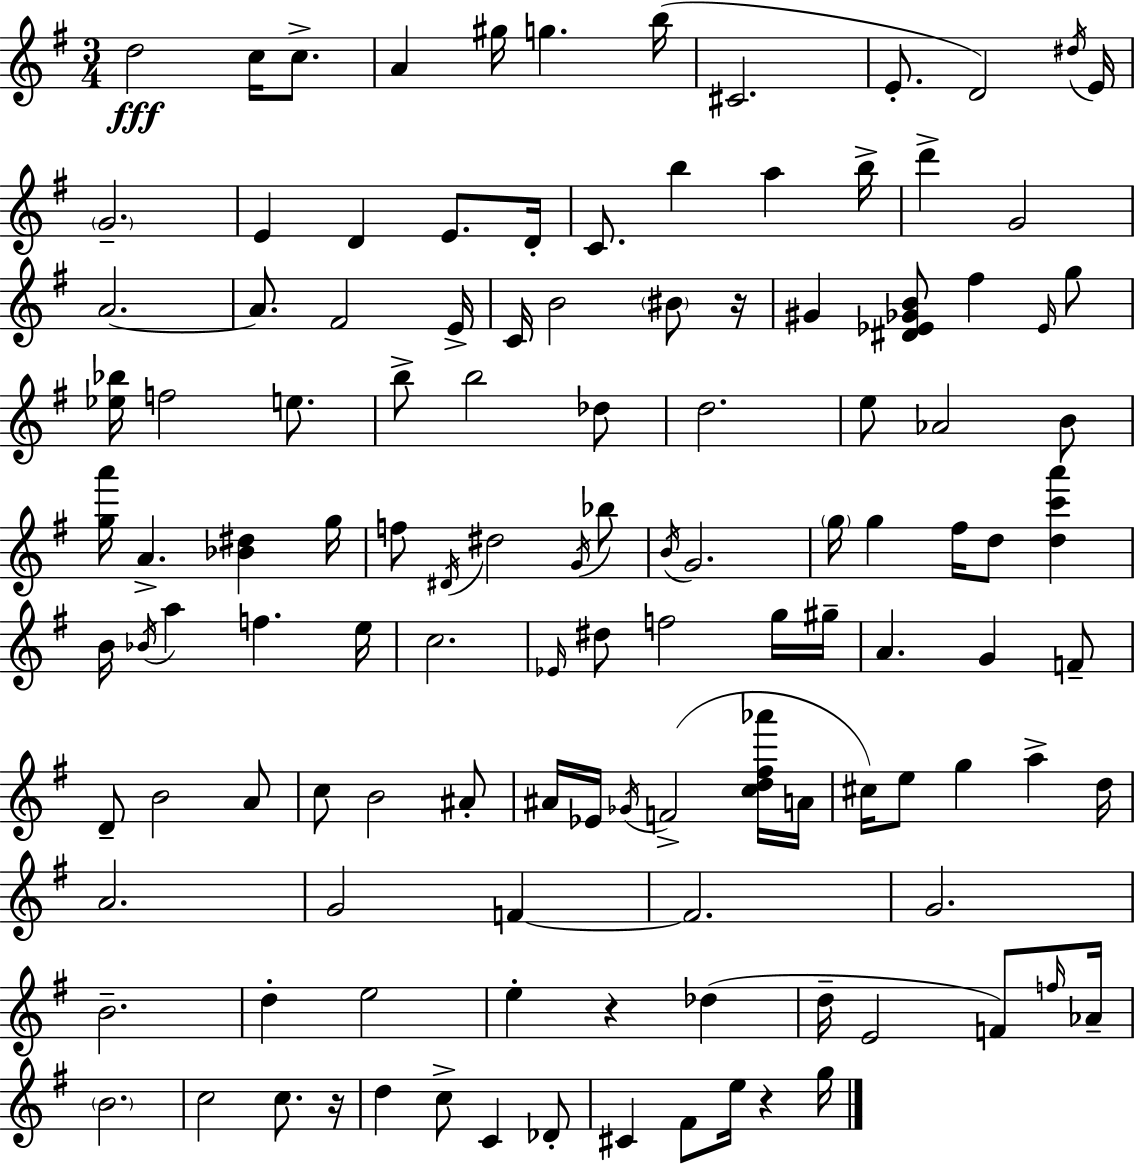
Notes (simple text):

D5/h C5/s C5/e. A4/q G#5/s G5/q. B5/s C#4/h. E4/e. D4/h {D#5/s} E4/s G4/h. E4/q D4/q E4/e. D4/s C4/e. B5/q A5/q B5/s D6/q G4/h A4/h. A4/e. F#4/h E4/s C4/s B4/h B#4/e R/s G#4/q [D#4,Eb4,Gb4,B4]/e F#5/q {Eb4/s} G5/e [Eb5,Bb5]/s F5/h E5/e. B5/e B5/h Db5/e D5/h. E5/e Ab4/h B4/e [G5,A6]/s A4/q. [Bb4,D#5]/q G5/s F5/e {D#4/s} D#5/h {G4/s} Bb5/e {B4/s} G4/h. G5/s G5/q F#5/s D5/e [D5,C6,A6]/q B4/s {Bb4/s} A5/q F5/q. E5/s C5/h. {Eb4/s} D#5/e F5/h G5/s G#5/s A4/q. G4/q F4/e D4/e B4/h A4/e C5/e B4/h A#4/e A#4/s Eb4/s {Gb4/s} F4/h [C5,D5,F#5,Ab6]/s A4/s C#5/s E5/e G5/q A5/q D5/s A4/h. G4/h F4/q F4/h. G4/h. B4/h. D5/q E5/h E5/q R/q Db5/q D5/s E4/h F4/e {F5/s} Ab4/s B4/h. C5/h C5/e. R/s D5/q C5/e C4/q Db4/e C#4/q F#4/e E5/s R/q G5/s